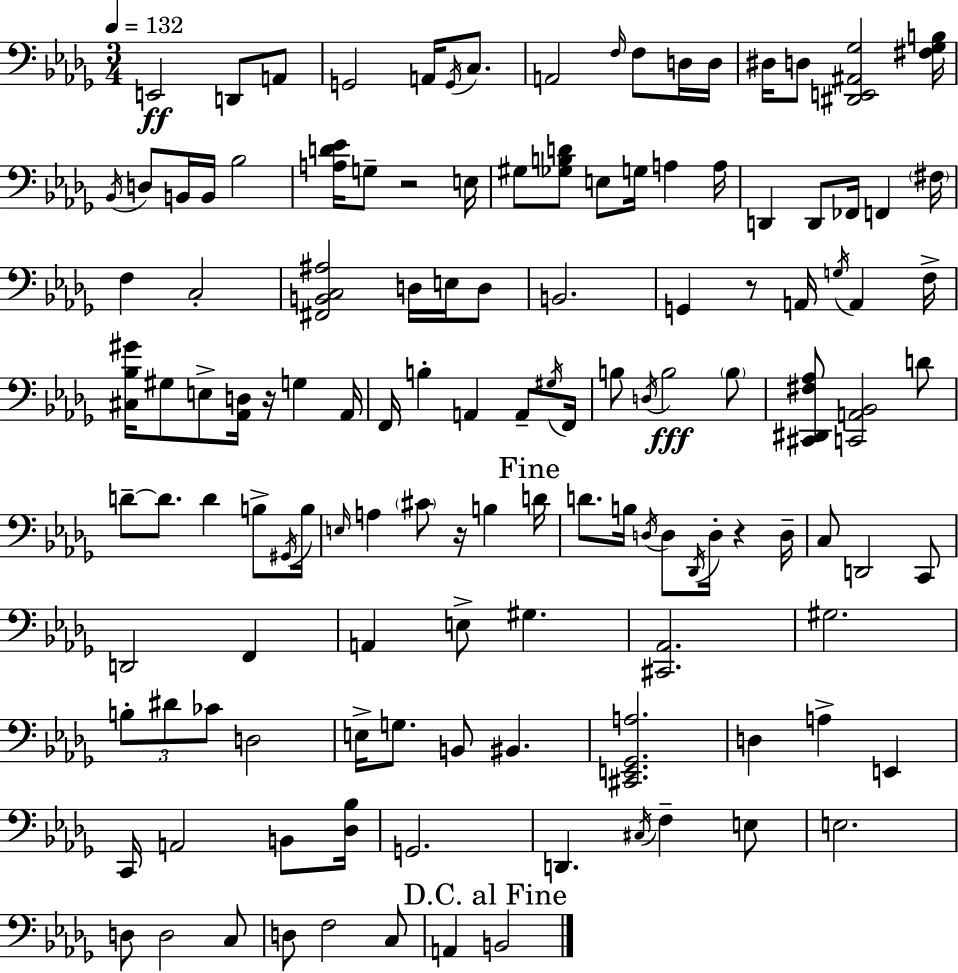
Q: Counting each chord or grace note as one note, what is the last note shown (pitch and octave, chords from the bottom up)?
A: B2